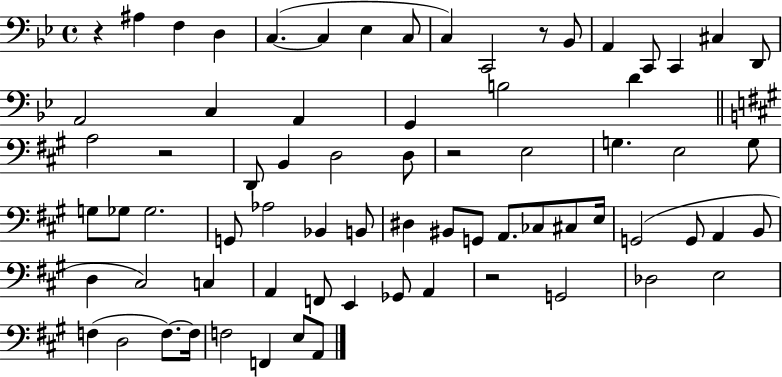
R/q A#3/q F3/q D3/q C3/q. C3/q Eb3/q C3/e C3/q C2/h R/e Bb2/e A2/q C2/e C2/q C#3/q D2/e A2/h C3/q A2/q G2/q B3/h D4/q A3/h R/h D2/e B2/q D3/h D3/e R/h E3/h G3/q. E3/h G3/e G3/e Gb3/e Gb3/h. G2/e Ab3/h Bb2/q B2/e D#3/q B#2/e G2/e A2/e. Cb3/e C#3/e E3/s G2/h G2/e A2/q B2/e D3/q C#3/h C3/q A2/q F2/e E2/q Gb2/e A2/q R/h G2/h Db3/h E3/h F3/q D3/h F3/e. F3/s F3/h F2/q E3/e A2/e